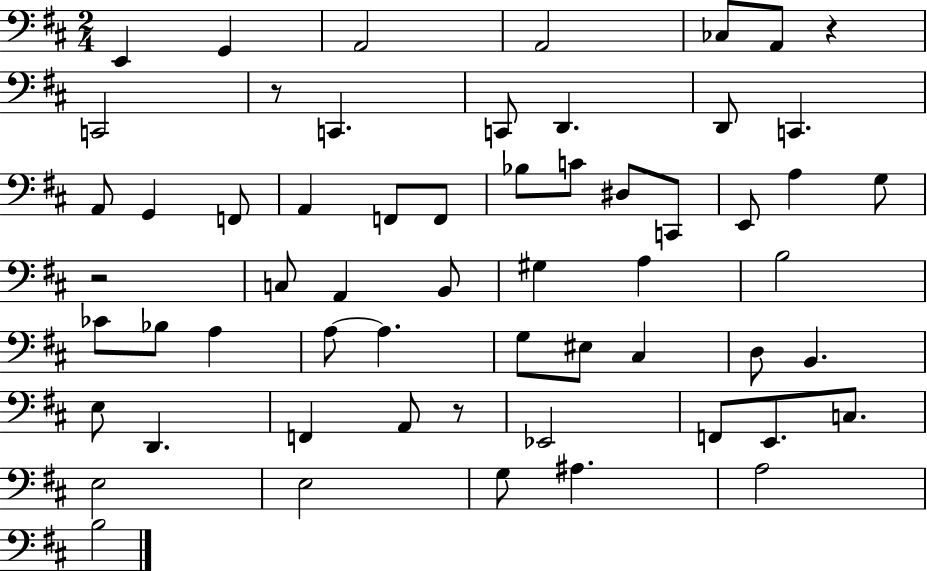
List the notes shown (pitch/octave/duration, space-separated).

E2/q G2/q A2/h A2/h Cb3/e A2/e R/q C2/h R/e C2/q. C2/e D2/q. D2/e C2/q. A2/e G2/q F2/e A2/q F2/e F2/e Bb3/e C4/e D#3/e C2/e E2/e A3/q G3/e R/h C3/e A2/q B2/e G#3/q A3/q B3/h Cb4/e Bb3/e A3/q A3/e A3/q. G3/e E#3/e C#3/q D3/e B2/q. E3/e D2/q. F2/q A2/e R/e Eb2/h F2/e E2/e. C3/e. E3/h E3/h G3/e A#3/q. A3/h B3/h